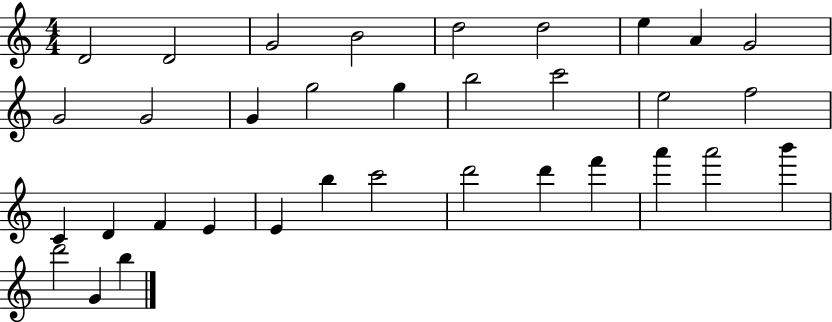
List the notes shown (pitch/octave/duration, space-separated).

D4/h D4/h G4/h B4/h D5/h D5/h E5/q A4/q G4/h G4/h G4/h G4/q G5/h G5/q B5/h C6/h E5/h F5/h C4/q D4/q F4/q E4/q E4/q B5/q C6/h D6/h D6/q F6/q A6/q A6/h B6/q D6/h G4/q B5/q